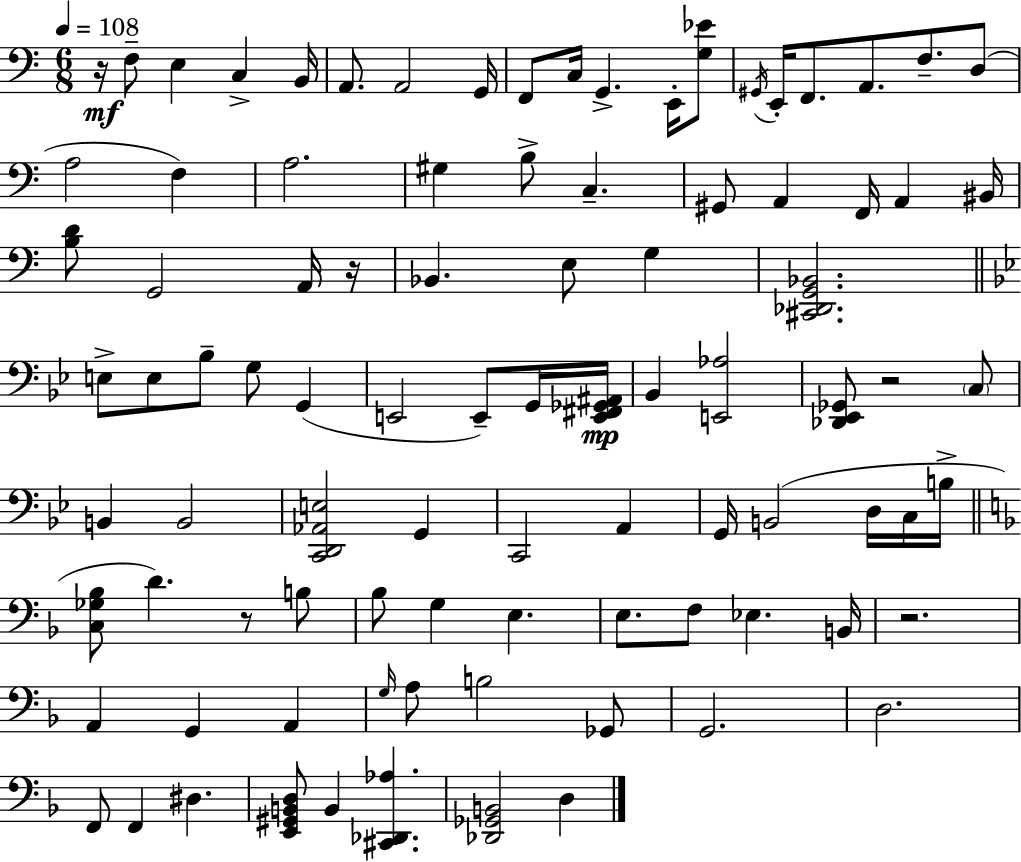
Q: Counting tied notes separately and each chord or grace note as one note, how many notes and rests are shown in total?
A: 92